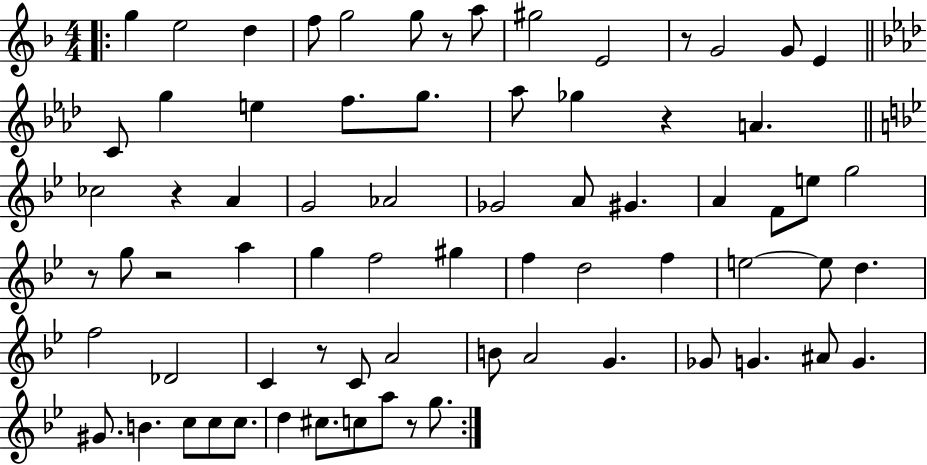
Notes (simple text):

G5/q E5/h D5/q F5/e G5/h G5/e R/e A5/e G#5/h E4/h R/e G4/h G4/e E4/q C4/e G5/q E5/q F5/e. G5/e. Ab5/e Gb5/q R/q A4/q. Cb5/h R/q A4/q G4/h Ab4/h Gb4/h A4/e G#4/q. A4/q F4/e E5/e G5/h R/e G5/e R/h A5/q G5/q F5/h G#5/q F5/q D5/h F5/q E5/h E5/e D5/q. F5/h Db4/h C4/q R/e C4/e A4/h B4/e A4/h G4/q. Gb4/e G4/q. A#4/e G4/q. G#4/e. B4/q. C5/e C5/e C5/e. D5/q C#5/e. C5/e A5/e R/e G5/e.